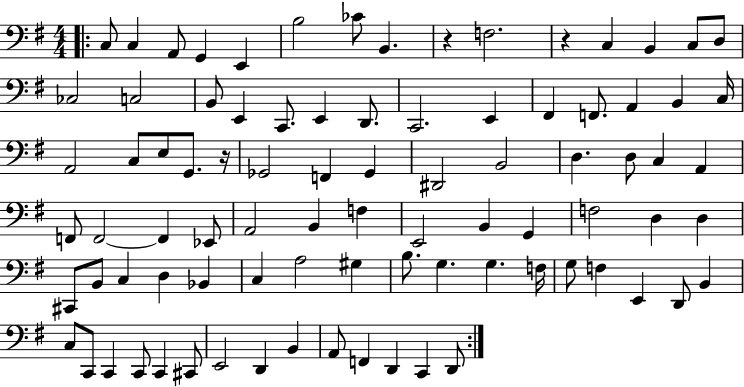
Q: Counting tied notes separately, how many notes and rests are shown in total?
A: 87